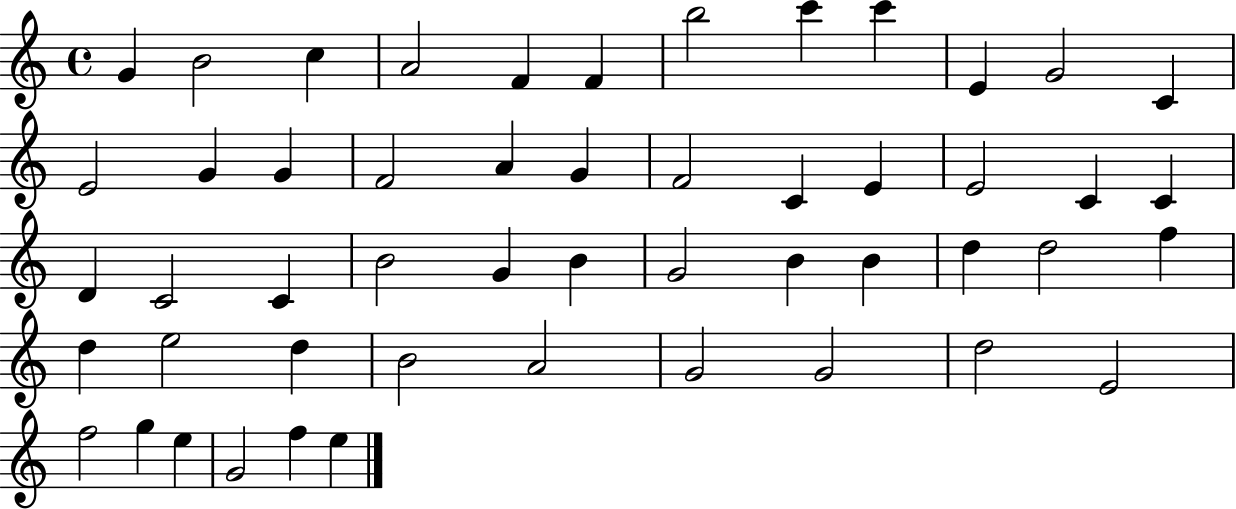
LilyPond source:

{
  \clef treble
  \time 4/4
  \defaultTimeSignature
  \key c \major
  g'4 b'2 c''4 | a'2 f'4 f'4 | b''2 c'''4 c'''4 | e'4 g'2 c'4 | \break e'2 g'4 g'4 | f'2 a'4 g'4 | f'2 c'4 e'4 | e'2 c'4 c'4 | \break d'4 c'2 c'4 | b'2 g'4 b'4 | g'2 b'4 b'4 | d''4 d''2 f''4 | \break d''4 e''2 d''4 | b'2 a'2 | g'2 g'2 | d''2 e'2 | \break f''2 g''4 e''4 | g'2 f''4 e''4 | \bar "|."
}